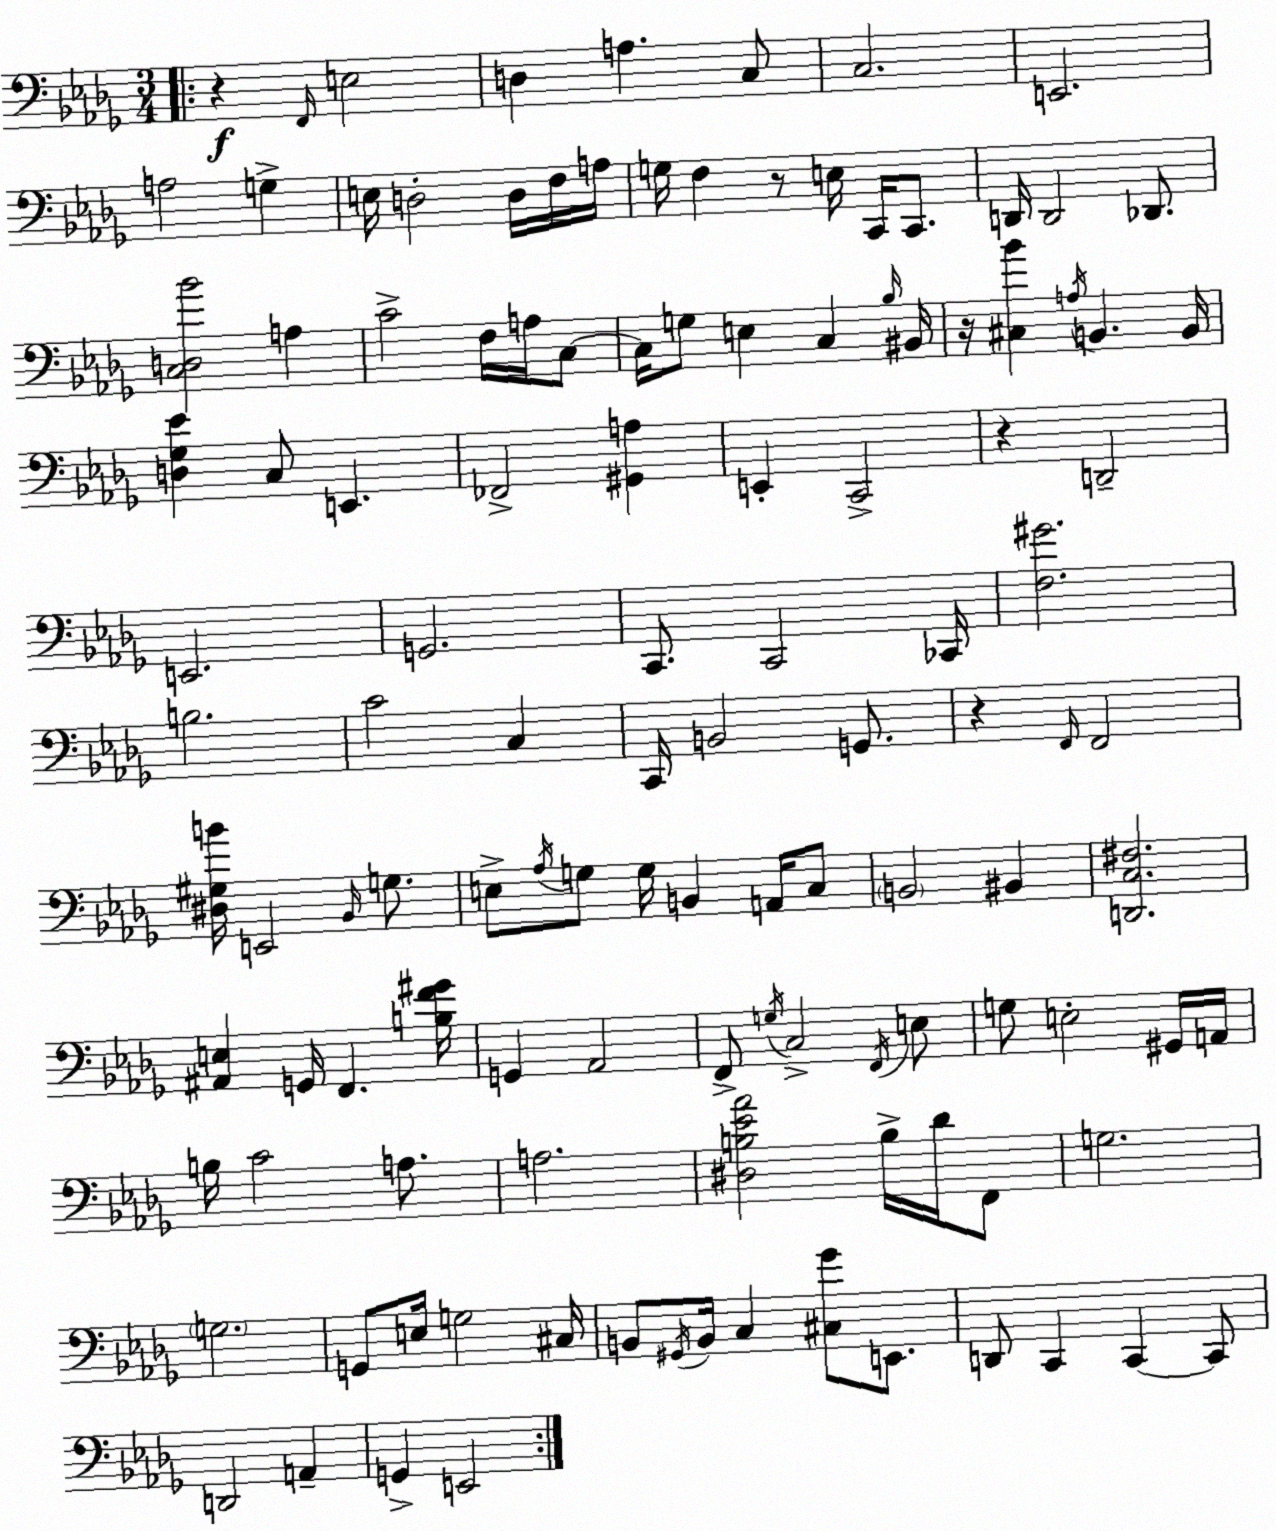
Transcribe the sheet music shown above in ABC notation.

X:1
T:
M:3/4
L:1/8
K:Bbm clef=bass
|: !f!z2 {F,,/2} =E,4 | =D,2 =A,3 C, | C,6 | =E,,6 |
=A,4 !accent!=G,2 | =E,/2 .=D,4 =D,/2 F,/2 =A,/2 | =G,/2 F,2 z =E,/2 C,,/2 C,,3/2 | =D,,/2 =D,,4 _D,,3/2 |
[C,=D,B]4 =A,2 | !accent!C4 F,/2 =A,/2 C,- | C,/2 =G, =E,2 C,2 {B,/2} ^B,,/2 | z/2 [^C,B]2 {/=A,/2} =B,,3 =B,,/2 |
[=D,G,E]2 C, =E,,3 | !accent!_F,,4 [^G,,=A,]2 | .=E,,2 !accent!C,,4 | z2 !tenuto!=D,,4 |
=E,,6 | =G,,6 | C,,3/2 C,,4 _C,,/2 | [F,^G]6 |
=B,6 | C4 C,2 | C,,/2 =B,,4 =G,,3/2 | z2 {F,,/2} F,,4 |
[^D,^G,=B]/2 =E,,4 {_B,,/2} =G,3/2 | !accent!=E, {/A,/2} =G, =G,/2 =B,,2 =A,,/2 C, | =B,,4 ^B,,2 | [=D,,C,^F,]6 |
[^A,,=E,]2 =G,,/2 F,,3 [=B,F^G]/2 | =G,,2 A,,4 | !accent!F,, {/=G,/2} !accent!C,4 {/F,,/2} =E, | =G, .=E,4 ^G,,/2 =A,,/2 |
=B,/2 C4 =A,3/2 | =A,6 | [^D,=B,EA]4 !accent!=B,/2 _D/2 F,, | =G,6 |
=G,6 | =G,, =E,/2 =G,4 ^C,/2 | =B,, {/^G,,/2} =B,,/2 C,2 [^C,_G] =E,,3/2 | =D,, C,,2 C,,2- C,, |
=D,,4 !tenuto!=A,,2 | !accent!=G,,2 =E,,4 :|